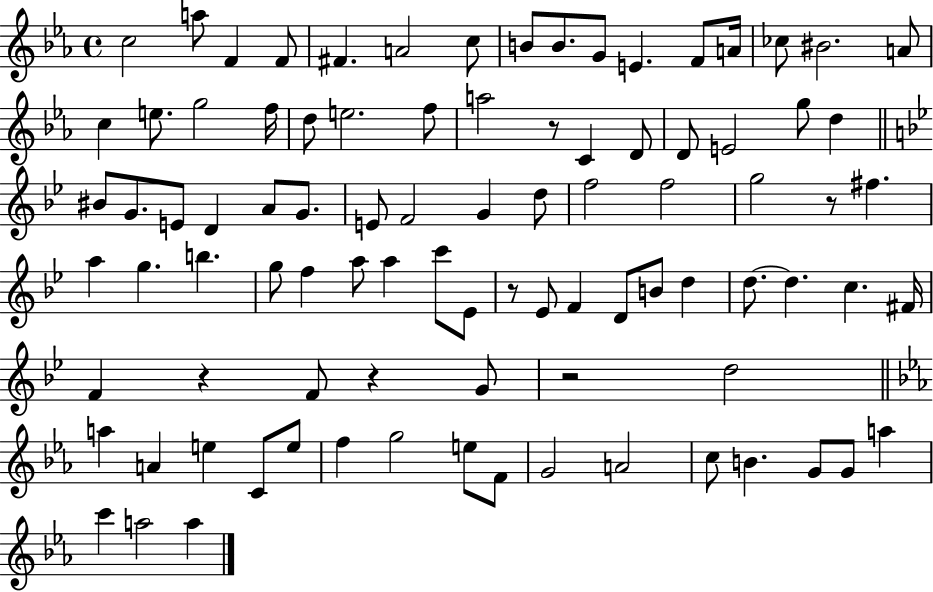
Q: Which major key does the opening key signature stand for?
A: Eb major